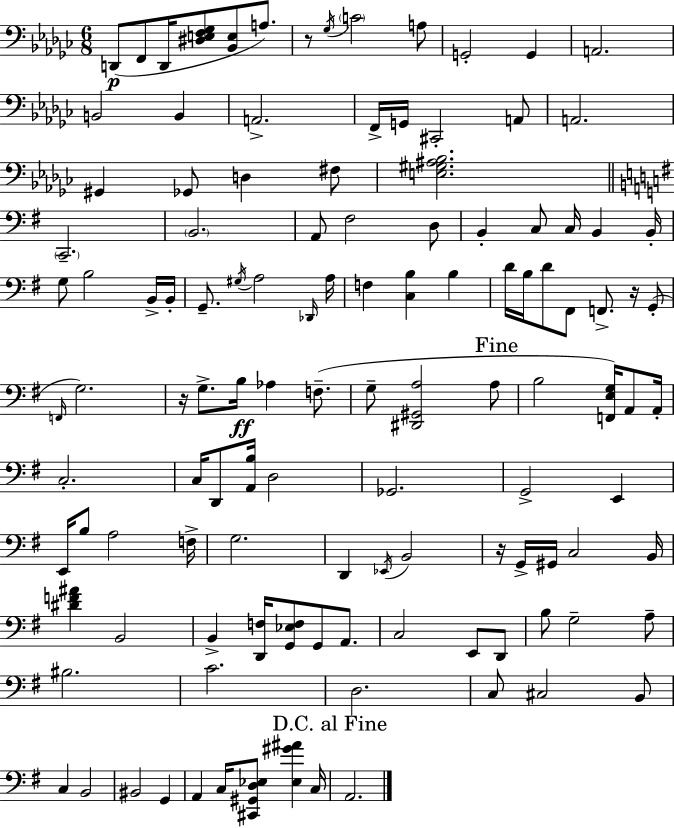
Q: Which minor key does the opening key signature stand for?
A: Eb minor